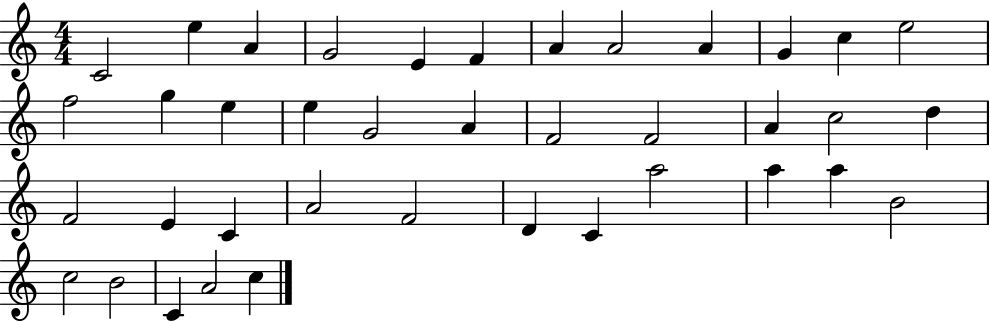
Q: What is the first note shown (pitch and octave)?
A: C4